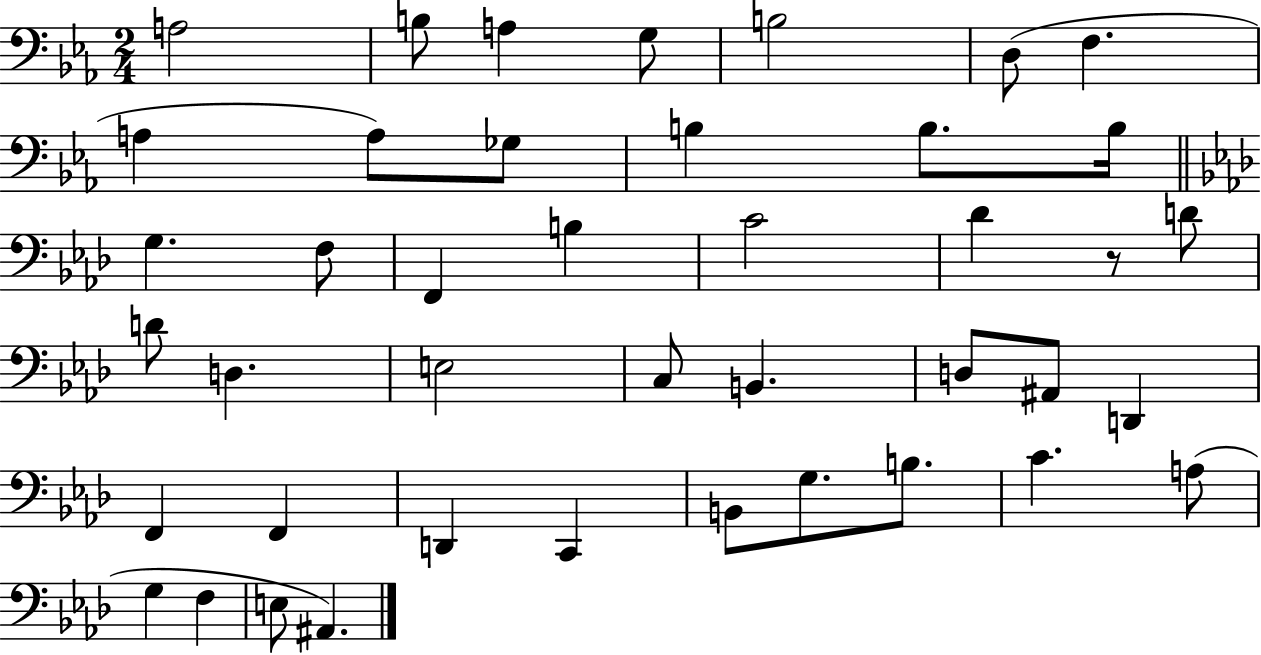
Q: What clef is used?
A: bass